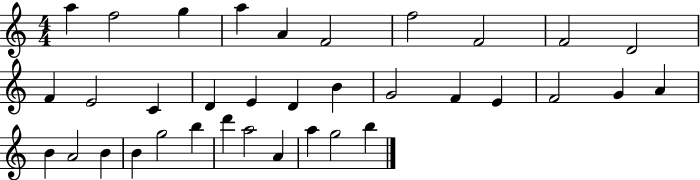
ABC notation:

X:1
T:
M:4/4
L:1/8
K:C
a2 f4 g2 | a2 A2 F4 | f4 F4 | F4 D4 |
F2 E4 C2 | D2 E2 D2 B2 | G4 F2 E2 | F4 G2 A2 |
B2 A4 B2 | B2 g4 b2 | d'2 a4 A2 | a2 g4 b2 |]